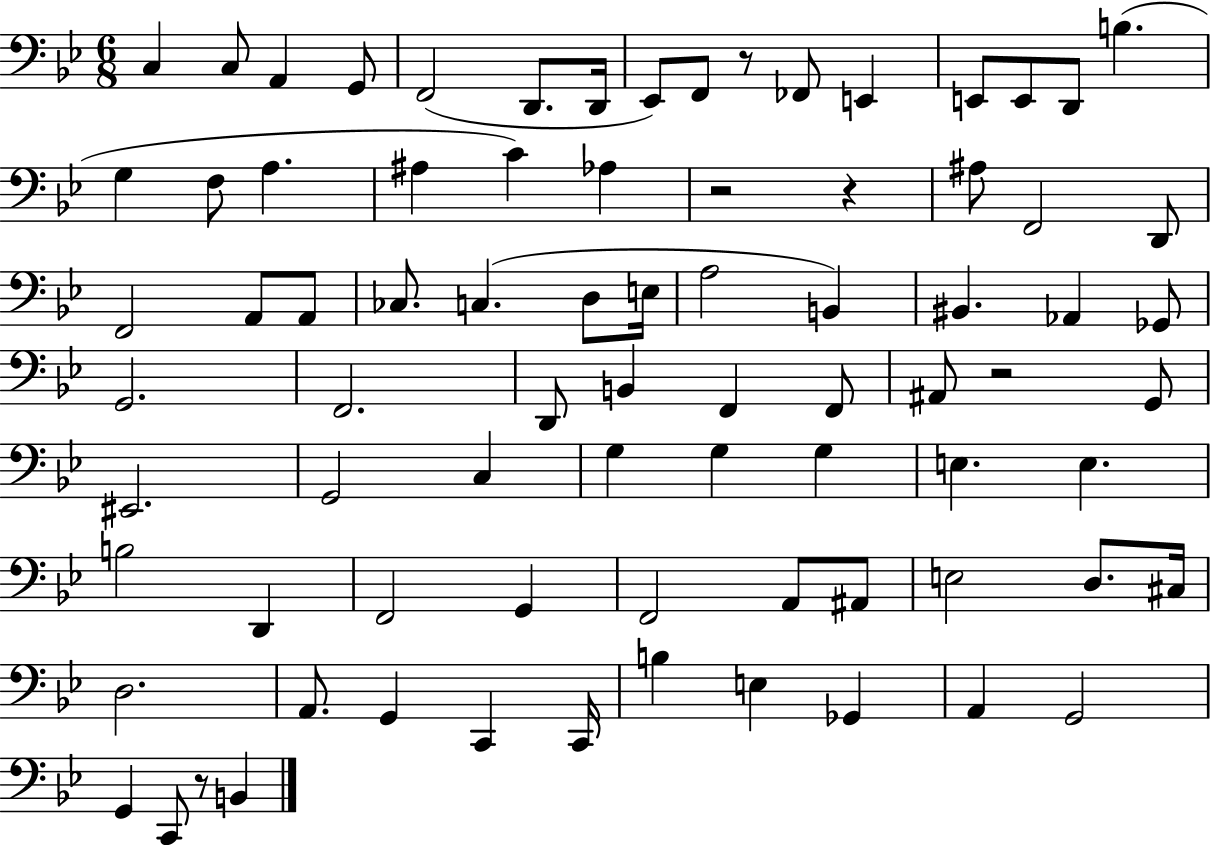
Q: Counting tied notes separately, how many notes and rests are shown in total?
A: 80